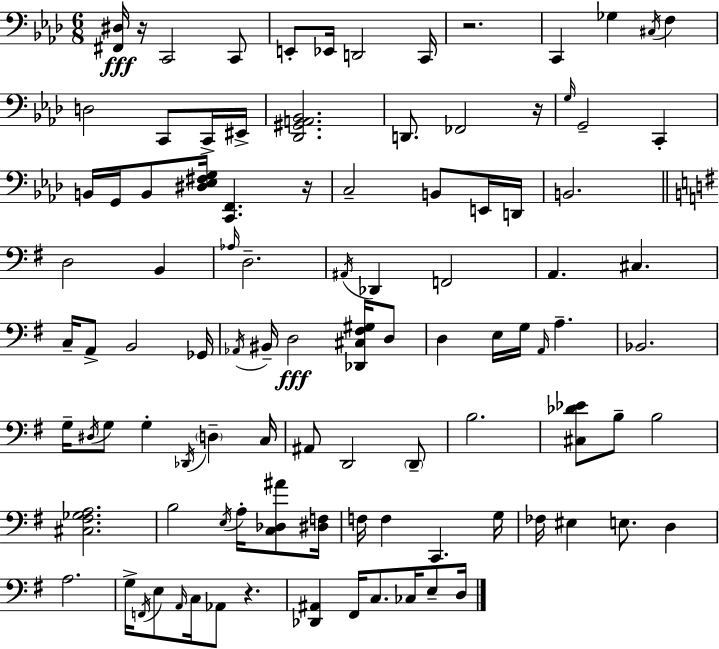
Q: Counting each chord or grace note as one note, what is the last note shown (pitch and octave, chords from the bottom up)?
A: D3